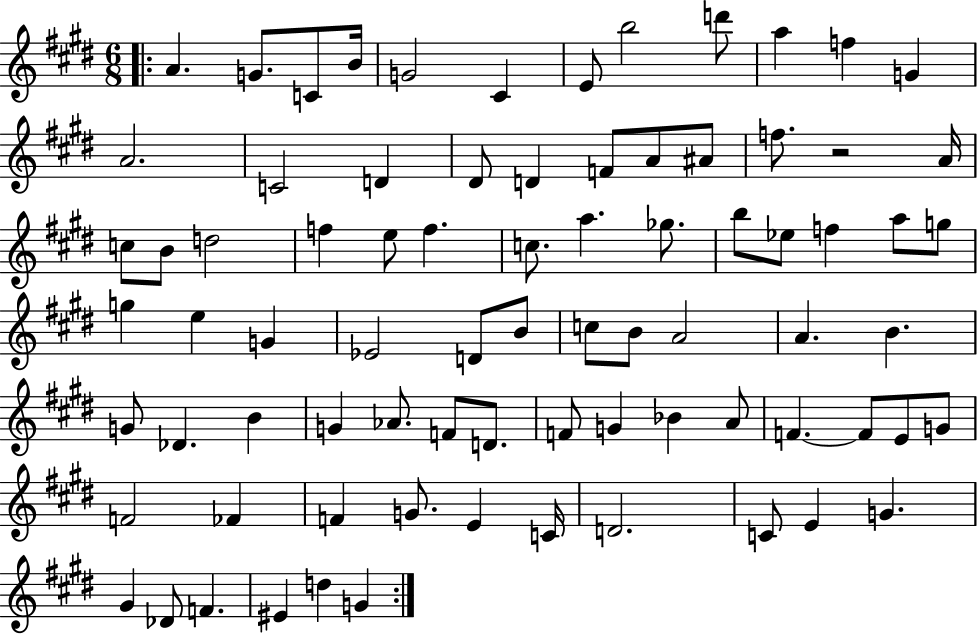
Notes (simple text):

A4/q. G4/e. C4/e B4/s G4/h C#4/q E4/e B5/h D6/e A5/q F5/q G4/q A4/h. C4/h D4/q D#4/e D4/q F4/e A4/e A#4/e F5/e. R/h A4/s C5/e B4/e D5/h F5/q E5/e F5/q. C5/e. A5/q. Gb5/e. B5/e Eb5/e F5/q A5/e G5/e G5/q E5/q G4/q Eb4/h D4/e B4/e C5/e B4/e A4/h A4/q. B4/q. G4/e Db4/q. B4/q G4/q Ab4/e. F4/e D4/e. F4/e G4/q Bb4/q A4/e F4/q. F4/e E4/e G4/e F4/h Fb4/q F4/q G4/e. E4/q C4/s D4/h. C4/e E4/q G4/q. G#4/q Db4/e F4/q. E#4/q D5/q G4/q